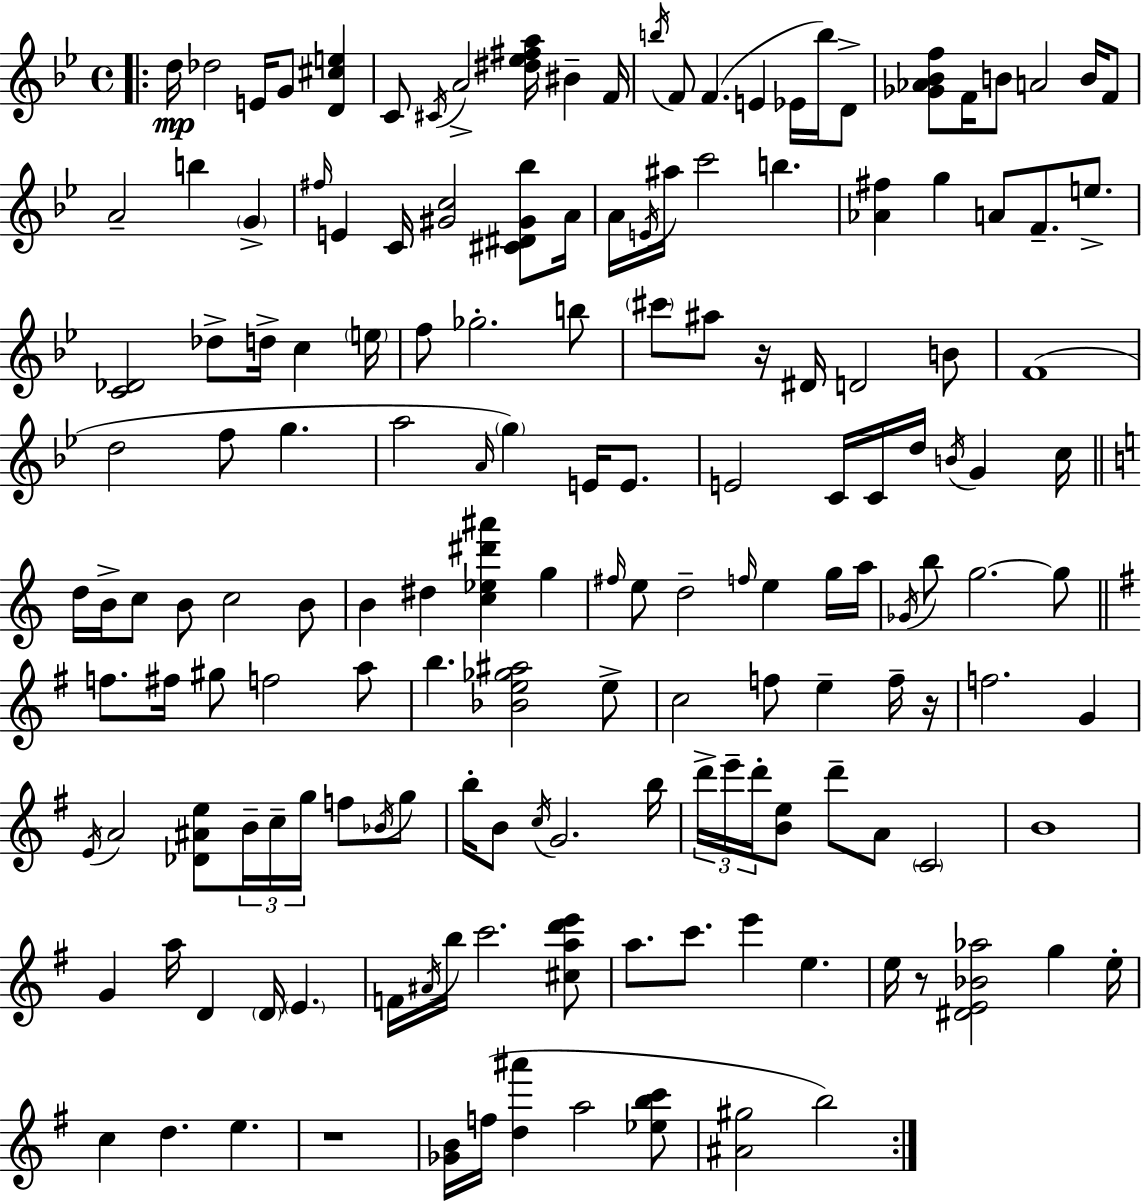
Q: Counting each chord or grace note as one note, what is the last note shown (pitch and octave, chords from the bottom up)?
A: B5